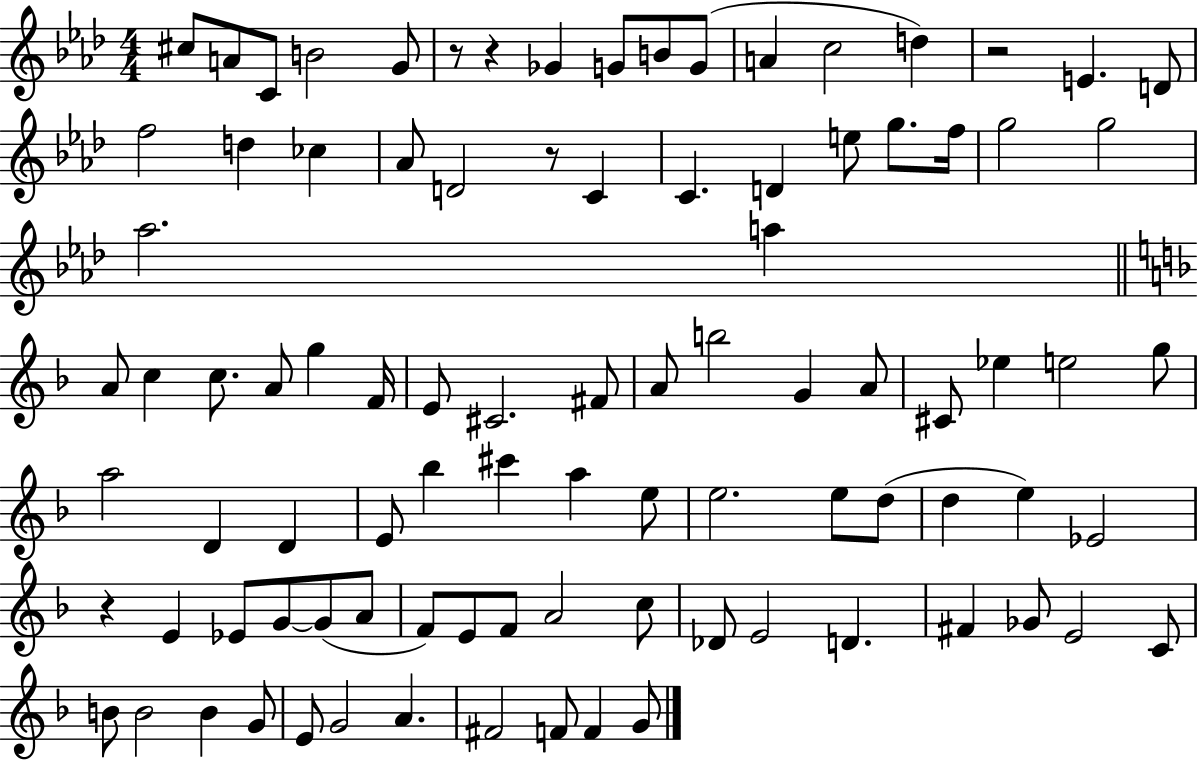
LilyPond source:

{
  \clef treble
  \numericTimeSignature
  \time 4/4
  \key aes \major
  cis''8 a'8 c'8 b'2 g'8 | r8 r4 ges'4 g'8 b'8 g'8( | a'4 c''2 d''4) | r2 e'4. d'8 | \break f''2 d''4 ces''4 | aes'8 d'2 r8 c'4 | c'4. d'4 e''8 g''8. f''16 | g''2 g''2 | \break aes''2. a''4 | \bar "||" \break \key d \minor a'8 c''4 c''8. a'8 g''4 f'16 | e'8 cis'2. fis'8 | a'8 b''2 g'4 a'8 | cis'8 ees''4 e''2 g''8 | \break a''2 d'4 d'4 | e'8 bes''4 cis'''4 a''4 e''8 | e''2. e''8 d''8( | d''4 e''4) ees'2 | \break r4 e'4 ees'8 g'8~ g'8( a'8 | f'8) e'8 f'8 a'2 c''8 | des'8 e'2 d'4. | fis'4 ges'8 e'2 c'8 | \break b'8 b'2 b'4 g'8 | e'8 g'2 a'4. | fis'2 f'8 f'4 g'8 | \bar "|."
}